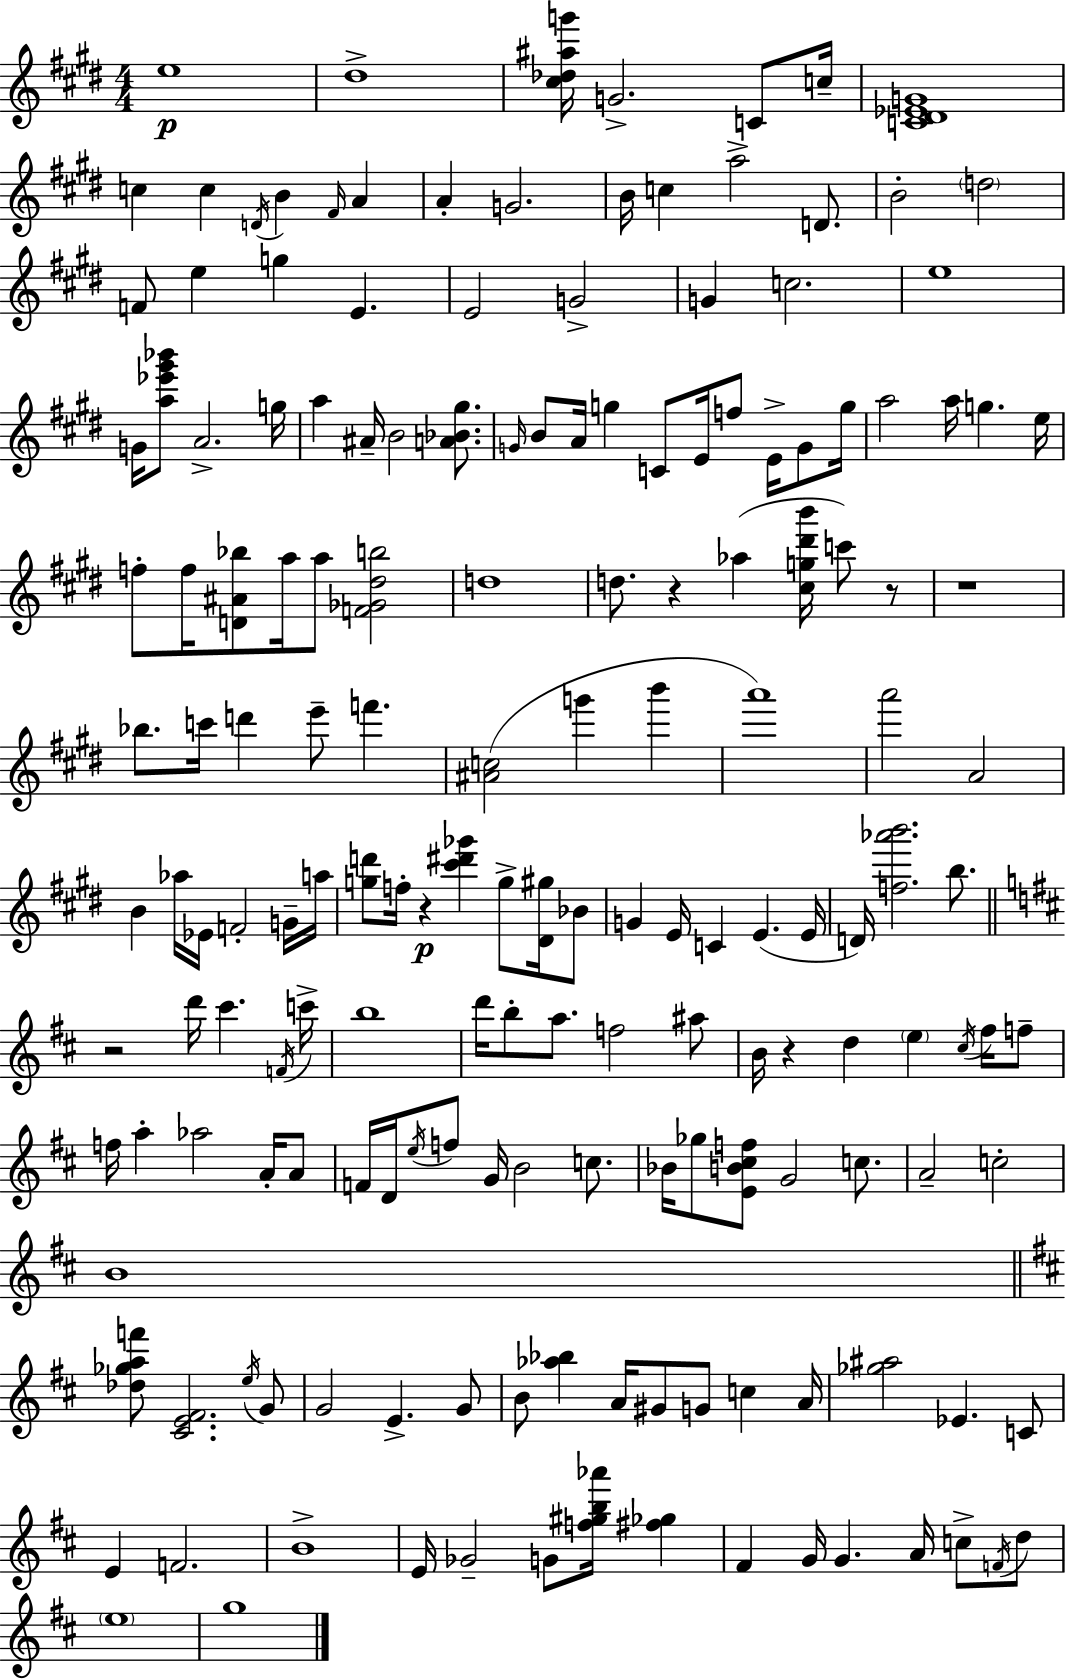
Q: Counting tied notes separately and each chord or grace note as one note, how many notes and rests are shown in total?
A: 170